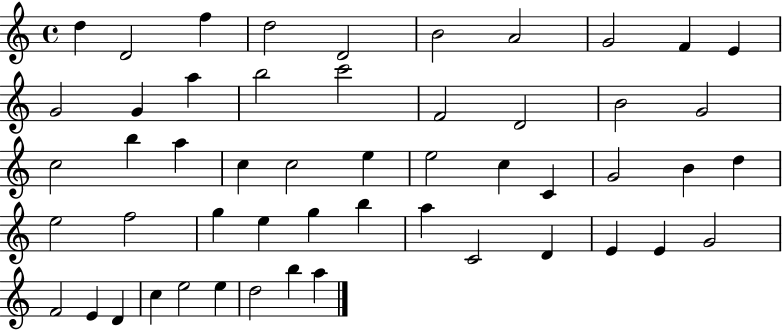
X:1
T:
M:C
L:1/8
K:C
d2 D4 f2 | d4 D4 | B4 A4 | G4 F2 E2 |
G4 G2 a2 | b4 c'4 | F4 D4 | B4 G4 |
c4 b2 a2 | c2 c4 e2 | e4 c2 C2 | G4 B2 d2 |
e4 f4 | g2 e2 g2 b2 | a2 C4 D2 | E2 E2 G4 |
F4 E2 D2 | c2 e4 e2 | d4 b2 a2 |]